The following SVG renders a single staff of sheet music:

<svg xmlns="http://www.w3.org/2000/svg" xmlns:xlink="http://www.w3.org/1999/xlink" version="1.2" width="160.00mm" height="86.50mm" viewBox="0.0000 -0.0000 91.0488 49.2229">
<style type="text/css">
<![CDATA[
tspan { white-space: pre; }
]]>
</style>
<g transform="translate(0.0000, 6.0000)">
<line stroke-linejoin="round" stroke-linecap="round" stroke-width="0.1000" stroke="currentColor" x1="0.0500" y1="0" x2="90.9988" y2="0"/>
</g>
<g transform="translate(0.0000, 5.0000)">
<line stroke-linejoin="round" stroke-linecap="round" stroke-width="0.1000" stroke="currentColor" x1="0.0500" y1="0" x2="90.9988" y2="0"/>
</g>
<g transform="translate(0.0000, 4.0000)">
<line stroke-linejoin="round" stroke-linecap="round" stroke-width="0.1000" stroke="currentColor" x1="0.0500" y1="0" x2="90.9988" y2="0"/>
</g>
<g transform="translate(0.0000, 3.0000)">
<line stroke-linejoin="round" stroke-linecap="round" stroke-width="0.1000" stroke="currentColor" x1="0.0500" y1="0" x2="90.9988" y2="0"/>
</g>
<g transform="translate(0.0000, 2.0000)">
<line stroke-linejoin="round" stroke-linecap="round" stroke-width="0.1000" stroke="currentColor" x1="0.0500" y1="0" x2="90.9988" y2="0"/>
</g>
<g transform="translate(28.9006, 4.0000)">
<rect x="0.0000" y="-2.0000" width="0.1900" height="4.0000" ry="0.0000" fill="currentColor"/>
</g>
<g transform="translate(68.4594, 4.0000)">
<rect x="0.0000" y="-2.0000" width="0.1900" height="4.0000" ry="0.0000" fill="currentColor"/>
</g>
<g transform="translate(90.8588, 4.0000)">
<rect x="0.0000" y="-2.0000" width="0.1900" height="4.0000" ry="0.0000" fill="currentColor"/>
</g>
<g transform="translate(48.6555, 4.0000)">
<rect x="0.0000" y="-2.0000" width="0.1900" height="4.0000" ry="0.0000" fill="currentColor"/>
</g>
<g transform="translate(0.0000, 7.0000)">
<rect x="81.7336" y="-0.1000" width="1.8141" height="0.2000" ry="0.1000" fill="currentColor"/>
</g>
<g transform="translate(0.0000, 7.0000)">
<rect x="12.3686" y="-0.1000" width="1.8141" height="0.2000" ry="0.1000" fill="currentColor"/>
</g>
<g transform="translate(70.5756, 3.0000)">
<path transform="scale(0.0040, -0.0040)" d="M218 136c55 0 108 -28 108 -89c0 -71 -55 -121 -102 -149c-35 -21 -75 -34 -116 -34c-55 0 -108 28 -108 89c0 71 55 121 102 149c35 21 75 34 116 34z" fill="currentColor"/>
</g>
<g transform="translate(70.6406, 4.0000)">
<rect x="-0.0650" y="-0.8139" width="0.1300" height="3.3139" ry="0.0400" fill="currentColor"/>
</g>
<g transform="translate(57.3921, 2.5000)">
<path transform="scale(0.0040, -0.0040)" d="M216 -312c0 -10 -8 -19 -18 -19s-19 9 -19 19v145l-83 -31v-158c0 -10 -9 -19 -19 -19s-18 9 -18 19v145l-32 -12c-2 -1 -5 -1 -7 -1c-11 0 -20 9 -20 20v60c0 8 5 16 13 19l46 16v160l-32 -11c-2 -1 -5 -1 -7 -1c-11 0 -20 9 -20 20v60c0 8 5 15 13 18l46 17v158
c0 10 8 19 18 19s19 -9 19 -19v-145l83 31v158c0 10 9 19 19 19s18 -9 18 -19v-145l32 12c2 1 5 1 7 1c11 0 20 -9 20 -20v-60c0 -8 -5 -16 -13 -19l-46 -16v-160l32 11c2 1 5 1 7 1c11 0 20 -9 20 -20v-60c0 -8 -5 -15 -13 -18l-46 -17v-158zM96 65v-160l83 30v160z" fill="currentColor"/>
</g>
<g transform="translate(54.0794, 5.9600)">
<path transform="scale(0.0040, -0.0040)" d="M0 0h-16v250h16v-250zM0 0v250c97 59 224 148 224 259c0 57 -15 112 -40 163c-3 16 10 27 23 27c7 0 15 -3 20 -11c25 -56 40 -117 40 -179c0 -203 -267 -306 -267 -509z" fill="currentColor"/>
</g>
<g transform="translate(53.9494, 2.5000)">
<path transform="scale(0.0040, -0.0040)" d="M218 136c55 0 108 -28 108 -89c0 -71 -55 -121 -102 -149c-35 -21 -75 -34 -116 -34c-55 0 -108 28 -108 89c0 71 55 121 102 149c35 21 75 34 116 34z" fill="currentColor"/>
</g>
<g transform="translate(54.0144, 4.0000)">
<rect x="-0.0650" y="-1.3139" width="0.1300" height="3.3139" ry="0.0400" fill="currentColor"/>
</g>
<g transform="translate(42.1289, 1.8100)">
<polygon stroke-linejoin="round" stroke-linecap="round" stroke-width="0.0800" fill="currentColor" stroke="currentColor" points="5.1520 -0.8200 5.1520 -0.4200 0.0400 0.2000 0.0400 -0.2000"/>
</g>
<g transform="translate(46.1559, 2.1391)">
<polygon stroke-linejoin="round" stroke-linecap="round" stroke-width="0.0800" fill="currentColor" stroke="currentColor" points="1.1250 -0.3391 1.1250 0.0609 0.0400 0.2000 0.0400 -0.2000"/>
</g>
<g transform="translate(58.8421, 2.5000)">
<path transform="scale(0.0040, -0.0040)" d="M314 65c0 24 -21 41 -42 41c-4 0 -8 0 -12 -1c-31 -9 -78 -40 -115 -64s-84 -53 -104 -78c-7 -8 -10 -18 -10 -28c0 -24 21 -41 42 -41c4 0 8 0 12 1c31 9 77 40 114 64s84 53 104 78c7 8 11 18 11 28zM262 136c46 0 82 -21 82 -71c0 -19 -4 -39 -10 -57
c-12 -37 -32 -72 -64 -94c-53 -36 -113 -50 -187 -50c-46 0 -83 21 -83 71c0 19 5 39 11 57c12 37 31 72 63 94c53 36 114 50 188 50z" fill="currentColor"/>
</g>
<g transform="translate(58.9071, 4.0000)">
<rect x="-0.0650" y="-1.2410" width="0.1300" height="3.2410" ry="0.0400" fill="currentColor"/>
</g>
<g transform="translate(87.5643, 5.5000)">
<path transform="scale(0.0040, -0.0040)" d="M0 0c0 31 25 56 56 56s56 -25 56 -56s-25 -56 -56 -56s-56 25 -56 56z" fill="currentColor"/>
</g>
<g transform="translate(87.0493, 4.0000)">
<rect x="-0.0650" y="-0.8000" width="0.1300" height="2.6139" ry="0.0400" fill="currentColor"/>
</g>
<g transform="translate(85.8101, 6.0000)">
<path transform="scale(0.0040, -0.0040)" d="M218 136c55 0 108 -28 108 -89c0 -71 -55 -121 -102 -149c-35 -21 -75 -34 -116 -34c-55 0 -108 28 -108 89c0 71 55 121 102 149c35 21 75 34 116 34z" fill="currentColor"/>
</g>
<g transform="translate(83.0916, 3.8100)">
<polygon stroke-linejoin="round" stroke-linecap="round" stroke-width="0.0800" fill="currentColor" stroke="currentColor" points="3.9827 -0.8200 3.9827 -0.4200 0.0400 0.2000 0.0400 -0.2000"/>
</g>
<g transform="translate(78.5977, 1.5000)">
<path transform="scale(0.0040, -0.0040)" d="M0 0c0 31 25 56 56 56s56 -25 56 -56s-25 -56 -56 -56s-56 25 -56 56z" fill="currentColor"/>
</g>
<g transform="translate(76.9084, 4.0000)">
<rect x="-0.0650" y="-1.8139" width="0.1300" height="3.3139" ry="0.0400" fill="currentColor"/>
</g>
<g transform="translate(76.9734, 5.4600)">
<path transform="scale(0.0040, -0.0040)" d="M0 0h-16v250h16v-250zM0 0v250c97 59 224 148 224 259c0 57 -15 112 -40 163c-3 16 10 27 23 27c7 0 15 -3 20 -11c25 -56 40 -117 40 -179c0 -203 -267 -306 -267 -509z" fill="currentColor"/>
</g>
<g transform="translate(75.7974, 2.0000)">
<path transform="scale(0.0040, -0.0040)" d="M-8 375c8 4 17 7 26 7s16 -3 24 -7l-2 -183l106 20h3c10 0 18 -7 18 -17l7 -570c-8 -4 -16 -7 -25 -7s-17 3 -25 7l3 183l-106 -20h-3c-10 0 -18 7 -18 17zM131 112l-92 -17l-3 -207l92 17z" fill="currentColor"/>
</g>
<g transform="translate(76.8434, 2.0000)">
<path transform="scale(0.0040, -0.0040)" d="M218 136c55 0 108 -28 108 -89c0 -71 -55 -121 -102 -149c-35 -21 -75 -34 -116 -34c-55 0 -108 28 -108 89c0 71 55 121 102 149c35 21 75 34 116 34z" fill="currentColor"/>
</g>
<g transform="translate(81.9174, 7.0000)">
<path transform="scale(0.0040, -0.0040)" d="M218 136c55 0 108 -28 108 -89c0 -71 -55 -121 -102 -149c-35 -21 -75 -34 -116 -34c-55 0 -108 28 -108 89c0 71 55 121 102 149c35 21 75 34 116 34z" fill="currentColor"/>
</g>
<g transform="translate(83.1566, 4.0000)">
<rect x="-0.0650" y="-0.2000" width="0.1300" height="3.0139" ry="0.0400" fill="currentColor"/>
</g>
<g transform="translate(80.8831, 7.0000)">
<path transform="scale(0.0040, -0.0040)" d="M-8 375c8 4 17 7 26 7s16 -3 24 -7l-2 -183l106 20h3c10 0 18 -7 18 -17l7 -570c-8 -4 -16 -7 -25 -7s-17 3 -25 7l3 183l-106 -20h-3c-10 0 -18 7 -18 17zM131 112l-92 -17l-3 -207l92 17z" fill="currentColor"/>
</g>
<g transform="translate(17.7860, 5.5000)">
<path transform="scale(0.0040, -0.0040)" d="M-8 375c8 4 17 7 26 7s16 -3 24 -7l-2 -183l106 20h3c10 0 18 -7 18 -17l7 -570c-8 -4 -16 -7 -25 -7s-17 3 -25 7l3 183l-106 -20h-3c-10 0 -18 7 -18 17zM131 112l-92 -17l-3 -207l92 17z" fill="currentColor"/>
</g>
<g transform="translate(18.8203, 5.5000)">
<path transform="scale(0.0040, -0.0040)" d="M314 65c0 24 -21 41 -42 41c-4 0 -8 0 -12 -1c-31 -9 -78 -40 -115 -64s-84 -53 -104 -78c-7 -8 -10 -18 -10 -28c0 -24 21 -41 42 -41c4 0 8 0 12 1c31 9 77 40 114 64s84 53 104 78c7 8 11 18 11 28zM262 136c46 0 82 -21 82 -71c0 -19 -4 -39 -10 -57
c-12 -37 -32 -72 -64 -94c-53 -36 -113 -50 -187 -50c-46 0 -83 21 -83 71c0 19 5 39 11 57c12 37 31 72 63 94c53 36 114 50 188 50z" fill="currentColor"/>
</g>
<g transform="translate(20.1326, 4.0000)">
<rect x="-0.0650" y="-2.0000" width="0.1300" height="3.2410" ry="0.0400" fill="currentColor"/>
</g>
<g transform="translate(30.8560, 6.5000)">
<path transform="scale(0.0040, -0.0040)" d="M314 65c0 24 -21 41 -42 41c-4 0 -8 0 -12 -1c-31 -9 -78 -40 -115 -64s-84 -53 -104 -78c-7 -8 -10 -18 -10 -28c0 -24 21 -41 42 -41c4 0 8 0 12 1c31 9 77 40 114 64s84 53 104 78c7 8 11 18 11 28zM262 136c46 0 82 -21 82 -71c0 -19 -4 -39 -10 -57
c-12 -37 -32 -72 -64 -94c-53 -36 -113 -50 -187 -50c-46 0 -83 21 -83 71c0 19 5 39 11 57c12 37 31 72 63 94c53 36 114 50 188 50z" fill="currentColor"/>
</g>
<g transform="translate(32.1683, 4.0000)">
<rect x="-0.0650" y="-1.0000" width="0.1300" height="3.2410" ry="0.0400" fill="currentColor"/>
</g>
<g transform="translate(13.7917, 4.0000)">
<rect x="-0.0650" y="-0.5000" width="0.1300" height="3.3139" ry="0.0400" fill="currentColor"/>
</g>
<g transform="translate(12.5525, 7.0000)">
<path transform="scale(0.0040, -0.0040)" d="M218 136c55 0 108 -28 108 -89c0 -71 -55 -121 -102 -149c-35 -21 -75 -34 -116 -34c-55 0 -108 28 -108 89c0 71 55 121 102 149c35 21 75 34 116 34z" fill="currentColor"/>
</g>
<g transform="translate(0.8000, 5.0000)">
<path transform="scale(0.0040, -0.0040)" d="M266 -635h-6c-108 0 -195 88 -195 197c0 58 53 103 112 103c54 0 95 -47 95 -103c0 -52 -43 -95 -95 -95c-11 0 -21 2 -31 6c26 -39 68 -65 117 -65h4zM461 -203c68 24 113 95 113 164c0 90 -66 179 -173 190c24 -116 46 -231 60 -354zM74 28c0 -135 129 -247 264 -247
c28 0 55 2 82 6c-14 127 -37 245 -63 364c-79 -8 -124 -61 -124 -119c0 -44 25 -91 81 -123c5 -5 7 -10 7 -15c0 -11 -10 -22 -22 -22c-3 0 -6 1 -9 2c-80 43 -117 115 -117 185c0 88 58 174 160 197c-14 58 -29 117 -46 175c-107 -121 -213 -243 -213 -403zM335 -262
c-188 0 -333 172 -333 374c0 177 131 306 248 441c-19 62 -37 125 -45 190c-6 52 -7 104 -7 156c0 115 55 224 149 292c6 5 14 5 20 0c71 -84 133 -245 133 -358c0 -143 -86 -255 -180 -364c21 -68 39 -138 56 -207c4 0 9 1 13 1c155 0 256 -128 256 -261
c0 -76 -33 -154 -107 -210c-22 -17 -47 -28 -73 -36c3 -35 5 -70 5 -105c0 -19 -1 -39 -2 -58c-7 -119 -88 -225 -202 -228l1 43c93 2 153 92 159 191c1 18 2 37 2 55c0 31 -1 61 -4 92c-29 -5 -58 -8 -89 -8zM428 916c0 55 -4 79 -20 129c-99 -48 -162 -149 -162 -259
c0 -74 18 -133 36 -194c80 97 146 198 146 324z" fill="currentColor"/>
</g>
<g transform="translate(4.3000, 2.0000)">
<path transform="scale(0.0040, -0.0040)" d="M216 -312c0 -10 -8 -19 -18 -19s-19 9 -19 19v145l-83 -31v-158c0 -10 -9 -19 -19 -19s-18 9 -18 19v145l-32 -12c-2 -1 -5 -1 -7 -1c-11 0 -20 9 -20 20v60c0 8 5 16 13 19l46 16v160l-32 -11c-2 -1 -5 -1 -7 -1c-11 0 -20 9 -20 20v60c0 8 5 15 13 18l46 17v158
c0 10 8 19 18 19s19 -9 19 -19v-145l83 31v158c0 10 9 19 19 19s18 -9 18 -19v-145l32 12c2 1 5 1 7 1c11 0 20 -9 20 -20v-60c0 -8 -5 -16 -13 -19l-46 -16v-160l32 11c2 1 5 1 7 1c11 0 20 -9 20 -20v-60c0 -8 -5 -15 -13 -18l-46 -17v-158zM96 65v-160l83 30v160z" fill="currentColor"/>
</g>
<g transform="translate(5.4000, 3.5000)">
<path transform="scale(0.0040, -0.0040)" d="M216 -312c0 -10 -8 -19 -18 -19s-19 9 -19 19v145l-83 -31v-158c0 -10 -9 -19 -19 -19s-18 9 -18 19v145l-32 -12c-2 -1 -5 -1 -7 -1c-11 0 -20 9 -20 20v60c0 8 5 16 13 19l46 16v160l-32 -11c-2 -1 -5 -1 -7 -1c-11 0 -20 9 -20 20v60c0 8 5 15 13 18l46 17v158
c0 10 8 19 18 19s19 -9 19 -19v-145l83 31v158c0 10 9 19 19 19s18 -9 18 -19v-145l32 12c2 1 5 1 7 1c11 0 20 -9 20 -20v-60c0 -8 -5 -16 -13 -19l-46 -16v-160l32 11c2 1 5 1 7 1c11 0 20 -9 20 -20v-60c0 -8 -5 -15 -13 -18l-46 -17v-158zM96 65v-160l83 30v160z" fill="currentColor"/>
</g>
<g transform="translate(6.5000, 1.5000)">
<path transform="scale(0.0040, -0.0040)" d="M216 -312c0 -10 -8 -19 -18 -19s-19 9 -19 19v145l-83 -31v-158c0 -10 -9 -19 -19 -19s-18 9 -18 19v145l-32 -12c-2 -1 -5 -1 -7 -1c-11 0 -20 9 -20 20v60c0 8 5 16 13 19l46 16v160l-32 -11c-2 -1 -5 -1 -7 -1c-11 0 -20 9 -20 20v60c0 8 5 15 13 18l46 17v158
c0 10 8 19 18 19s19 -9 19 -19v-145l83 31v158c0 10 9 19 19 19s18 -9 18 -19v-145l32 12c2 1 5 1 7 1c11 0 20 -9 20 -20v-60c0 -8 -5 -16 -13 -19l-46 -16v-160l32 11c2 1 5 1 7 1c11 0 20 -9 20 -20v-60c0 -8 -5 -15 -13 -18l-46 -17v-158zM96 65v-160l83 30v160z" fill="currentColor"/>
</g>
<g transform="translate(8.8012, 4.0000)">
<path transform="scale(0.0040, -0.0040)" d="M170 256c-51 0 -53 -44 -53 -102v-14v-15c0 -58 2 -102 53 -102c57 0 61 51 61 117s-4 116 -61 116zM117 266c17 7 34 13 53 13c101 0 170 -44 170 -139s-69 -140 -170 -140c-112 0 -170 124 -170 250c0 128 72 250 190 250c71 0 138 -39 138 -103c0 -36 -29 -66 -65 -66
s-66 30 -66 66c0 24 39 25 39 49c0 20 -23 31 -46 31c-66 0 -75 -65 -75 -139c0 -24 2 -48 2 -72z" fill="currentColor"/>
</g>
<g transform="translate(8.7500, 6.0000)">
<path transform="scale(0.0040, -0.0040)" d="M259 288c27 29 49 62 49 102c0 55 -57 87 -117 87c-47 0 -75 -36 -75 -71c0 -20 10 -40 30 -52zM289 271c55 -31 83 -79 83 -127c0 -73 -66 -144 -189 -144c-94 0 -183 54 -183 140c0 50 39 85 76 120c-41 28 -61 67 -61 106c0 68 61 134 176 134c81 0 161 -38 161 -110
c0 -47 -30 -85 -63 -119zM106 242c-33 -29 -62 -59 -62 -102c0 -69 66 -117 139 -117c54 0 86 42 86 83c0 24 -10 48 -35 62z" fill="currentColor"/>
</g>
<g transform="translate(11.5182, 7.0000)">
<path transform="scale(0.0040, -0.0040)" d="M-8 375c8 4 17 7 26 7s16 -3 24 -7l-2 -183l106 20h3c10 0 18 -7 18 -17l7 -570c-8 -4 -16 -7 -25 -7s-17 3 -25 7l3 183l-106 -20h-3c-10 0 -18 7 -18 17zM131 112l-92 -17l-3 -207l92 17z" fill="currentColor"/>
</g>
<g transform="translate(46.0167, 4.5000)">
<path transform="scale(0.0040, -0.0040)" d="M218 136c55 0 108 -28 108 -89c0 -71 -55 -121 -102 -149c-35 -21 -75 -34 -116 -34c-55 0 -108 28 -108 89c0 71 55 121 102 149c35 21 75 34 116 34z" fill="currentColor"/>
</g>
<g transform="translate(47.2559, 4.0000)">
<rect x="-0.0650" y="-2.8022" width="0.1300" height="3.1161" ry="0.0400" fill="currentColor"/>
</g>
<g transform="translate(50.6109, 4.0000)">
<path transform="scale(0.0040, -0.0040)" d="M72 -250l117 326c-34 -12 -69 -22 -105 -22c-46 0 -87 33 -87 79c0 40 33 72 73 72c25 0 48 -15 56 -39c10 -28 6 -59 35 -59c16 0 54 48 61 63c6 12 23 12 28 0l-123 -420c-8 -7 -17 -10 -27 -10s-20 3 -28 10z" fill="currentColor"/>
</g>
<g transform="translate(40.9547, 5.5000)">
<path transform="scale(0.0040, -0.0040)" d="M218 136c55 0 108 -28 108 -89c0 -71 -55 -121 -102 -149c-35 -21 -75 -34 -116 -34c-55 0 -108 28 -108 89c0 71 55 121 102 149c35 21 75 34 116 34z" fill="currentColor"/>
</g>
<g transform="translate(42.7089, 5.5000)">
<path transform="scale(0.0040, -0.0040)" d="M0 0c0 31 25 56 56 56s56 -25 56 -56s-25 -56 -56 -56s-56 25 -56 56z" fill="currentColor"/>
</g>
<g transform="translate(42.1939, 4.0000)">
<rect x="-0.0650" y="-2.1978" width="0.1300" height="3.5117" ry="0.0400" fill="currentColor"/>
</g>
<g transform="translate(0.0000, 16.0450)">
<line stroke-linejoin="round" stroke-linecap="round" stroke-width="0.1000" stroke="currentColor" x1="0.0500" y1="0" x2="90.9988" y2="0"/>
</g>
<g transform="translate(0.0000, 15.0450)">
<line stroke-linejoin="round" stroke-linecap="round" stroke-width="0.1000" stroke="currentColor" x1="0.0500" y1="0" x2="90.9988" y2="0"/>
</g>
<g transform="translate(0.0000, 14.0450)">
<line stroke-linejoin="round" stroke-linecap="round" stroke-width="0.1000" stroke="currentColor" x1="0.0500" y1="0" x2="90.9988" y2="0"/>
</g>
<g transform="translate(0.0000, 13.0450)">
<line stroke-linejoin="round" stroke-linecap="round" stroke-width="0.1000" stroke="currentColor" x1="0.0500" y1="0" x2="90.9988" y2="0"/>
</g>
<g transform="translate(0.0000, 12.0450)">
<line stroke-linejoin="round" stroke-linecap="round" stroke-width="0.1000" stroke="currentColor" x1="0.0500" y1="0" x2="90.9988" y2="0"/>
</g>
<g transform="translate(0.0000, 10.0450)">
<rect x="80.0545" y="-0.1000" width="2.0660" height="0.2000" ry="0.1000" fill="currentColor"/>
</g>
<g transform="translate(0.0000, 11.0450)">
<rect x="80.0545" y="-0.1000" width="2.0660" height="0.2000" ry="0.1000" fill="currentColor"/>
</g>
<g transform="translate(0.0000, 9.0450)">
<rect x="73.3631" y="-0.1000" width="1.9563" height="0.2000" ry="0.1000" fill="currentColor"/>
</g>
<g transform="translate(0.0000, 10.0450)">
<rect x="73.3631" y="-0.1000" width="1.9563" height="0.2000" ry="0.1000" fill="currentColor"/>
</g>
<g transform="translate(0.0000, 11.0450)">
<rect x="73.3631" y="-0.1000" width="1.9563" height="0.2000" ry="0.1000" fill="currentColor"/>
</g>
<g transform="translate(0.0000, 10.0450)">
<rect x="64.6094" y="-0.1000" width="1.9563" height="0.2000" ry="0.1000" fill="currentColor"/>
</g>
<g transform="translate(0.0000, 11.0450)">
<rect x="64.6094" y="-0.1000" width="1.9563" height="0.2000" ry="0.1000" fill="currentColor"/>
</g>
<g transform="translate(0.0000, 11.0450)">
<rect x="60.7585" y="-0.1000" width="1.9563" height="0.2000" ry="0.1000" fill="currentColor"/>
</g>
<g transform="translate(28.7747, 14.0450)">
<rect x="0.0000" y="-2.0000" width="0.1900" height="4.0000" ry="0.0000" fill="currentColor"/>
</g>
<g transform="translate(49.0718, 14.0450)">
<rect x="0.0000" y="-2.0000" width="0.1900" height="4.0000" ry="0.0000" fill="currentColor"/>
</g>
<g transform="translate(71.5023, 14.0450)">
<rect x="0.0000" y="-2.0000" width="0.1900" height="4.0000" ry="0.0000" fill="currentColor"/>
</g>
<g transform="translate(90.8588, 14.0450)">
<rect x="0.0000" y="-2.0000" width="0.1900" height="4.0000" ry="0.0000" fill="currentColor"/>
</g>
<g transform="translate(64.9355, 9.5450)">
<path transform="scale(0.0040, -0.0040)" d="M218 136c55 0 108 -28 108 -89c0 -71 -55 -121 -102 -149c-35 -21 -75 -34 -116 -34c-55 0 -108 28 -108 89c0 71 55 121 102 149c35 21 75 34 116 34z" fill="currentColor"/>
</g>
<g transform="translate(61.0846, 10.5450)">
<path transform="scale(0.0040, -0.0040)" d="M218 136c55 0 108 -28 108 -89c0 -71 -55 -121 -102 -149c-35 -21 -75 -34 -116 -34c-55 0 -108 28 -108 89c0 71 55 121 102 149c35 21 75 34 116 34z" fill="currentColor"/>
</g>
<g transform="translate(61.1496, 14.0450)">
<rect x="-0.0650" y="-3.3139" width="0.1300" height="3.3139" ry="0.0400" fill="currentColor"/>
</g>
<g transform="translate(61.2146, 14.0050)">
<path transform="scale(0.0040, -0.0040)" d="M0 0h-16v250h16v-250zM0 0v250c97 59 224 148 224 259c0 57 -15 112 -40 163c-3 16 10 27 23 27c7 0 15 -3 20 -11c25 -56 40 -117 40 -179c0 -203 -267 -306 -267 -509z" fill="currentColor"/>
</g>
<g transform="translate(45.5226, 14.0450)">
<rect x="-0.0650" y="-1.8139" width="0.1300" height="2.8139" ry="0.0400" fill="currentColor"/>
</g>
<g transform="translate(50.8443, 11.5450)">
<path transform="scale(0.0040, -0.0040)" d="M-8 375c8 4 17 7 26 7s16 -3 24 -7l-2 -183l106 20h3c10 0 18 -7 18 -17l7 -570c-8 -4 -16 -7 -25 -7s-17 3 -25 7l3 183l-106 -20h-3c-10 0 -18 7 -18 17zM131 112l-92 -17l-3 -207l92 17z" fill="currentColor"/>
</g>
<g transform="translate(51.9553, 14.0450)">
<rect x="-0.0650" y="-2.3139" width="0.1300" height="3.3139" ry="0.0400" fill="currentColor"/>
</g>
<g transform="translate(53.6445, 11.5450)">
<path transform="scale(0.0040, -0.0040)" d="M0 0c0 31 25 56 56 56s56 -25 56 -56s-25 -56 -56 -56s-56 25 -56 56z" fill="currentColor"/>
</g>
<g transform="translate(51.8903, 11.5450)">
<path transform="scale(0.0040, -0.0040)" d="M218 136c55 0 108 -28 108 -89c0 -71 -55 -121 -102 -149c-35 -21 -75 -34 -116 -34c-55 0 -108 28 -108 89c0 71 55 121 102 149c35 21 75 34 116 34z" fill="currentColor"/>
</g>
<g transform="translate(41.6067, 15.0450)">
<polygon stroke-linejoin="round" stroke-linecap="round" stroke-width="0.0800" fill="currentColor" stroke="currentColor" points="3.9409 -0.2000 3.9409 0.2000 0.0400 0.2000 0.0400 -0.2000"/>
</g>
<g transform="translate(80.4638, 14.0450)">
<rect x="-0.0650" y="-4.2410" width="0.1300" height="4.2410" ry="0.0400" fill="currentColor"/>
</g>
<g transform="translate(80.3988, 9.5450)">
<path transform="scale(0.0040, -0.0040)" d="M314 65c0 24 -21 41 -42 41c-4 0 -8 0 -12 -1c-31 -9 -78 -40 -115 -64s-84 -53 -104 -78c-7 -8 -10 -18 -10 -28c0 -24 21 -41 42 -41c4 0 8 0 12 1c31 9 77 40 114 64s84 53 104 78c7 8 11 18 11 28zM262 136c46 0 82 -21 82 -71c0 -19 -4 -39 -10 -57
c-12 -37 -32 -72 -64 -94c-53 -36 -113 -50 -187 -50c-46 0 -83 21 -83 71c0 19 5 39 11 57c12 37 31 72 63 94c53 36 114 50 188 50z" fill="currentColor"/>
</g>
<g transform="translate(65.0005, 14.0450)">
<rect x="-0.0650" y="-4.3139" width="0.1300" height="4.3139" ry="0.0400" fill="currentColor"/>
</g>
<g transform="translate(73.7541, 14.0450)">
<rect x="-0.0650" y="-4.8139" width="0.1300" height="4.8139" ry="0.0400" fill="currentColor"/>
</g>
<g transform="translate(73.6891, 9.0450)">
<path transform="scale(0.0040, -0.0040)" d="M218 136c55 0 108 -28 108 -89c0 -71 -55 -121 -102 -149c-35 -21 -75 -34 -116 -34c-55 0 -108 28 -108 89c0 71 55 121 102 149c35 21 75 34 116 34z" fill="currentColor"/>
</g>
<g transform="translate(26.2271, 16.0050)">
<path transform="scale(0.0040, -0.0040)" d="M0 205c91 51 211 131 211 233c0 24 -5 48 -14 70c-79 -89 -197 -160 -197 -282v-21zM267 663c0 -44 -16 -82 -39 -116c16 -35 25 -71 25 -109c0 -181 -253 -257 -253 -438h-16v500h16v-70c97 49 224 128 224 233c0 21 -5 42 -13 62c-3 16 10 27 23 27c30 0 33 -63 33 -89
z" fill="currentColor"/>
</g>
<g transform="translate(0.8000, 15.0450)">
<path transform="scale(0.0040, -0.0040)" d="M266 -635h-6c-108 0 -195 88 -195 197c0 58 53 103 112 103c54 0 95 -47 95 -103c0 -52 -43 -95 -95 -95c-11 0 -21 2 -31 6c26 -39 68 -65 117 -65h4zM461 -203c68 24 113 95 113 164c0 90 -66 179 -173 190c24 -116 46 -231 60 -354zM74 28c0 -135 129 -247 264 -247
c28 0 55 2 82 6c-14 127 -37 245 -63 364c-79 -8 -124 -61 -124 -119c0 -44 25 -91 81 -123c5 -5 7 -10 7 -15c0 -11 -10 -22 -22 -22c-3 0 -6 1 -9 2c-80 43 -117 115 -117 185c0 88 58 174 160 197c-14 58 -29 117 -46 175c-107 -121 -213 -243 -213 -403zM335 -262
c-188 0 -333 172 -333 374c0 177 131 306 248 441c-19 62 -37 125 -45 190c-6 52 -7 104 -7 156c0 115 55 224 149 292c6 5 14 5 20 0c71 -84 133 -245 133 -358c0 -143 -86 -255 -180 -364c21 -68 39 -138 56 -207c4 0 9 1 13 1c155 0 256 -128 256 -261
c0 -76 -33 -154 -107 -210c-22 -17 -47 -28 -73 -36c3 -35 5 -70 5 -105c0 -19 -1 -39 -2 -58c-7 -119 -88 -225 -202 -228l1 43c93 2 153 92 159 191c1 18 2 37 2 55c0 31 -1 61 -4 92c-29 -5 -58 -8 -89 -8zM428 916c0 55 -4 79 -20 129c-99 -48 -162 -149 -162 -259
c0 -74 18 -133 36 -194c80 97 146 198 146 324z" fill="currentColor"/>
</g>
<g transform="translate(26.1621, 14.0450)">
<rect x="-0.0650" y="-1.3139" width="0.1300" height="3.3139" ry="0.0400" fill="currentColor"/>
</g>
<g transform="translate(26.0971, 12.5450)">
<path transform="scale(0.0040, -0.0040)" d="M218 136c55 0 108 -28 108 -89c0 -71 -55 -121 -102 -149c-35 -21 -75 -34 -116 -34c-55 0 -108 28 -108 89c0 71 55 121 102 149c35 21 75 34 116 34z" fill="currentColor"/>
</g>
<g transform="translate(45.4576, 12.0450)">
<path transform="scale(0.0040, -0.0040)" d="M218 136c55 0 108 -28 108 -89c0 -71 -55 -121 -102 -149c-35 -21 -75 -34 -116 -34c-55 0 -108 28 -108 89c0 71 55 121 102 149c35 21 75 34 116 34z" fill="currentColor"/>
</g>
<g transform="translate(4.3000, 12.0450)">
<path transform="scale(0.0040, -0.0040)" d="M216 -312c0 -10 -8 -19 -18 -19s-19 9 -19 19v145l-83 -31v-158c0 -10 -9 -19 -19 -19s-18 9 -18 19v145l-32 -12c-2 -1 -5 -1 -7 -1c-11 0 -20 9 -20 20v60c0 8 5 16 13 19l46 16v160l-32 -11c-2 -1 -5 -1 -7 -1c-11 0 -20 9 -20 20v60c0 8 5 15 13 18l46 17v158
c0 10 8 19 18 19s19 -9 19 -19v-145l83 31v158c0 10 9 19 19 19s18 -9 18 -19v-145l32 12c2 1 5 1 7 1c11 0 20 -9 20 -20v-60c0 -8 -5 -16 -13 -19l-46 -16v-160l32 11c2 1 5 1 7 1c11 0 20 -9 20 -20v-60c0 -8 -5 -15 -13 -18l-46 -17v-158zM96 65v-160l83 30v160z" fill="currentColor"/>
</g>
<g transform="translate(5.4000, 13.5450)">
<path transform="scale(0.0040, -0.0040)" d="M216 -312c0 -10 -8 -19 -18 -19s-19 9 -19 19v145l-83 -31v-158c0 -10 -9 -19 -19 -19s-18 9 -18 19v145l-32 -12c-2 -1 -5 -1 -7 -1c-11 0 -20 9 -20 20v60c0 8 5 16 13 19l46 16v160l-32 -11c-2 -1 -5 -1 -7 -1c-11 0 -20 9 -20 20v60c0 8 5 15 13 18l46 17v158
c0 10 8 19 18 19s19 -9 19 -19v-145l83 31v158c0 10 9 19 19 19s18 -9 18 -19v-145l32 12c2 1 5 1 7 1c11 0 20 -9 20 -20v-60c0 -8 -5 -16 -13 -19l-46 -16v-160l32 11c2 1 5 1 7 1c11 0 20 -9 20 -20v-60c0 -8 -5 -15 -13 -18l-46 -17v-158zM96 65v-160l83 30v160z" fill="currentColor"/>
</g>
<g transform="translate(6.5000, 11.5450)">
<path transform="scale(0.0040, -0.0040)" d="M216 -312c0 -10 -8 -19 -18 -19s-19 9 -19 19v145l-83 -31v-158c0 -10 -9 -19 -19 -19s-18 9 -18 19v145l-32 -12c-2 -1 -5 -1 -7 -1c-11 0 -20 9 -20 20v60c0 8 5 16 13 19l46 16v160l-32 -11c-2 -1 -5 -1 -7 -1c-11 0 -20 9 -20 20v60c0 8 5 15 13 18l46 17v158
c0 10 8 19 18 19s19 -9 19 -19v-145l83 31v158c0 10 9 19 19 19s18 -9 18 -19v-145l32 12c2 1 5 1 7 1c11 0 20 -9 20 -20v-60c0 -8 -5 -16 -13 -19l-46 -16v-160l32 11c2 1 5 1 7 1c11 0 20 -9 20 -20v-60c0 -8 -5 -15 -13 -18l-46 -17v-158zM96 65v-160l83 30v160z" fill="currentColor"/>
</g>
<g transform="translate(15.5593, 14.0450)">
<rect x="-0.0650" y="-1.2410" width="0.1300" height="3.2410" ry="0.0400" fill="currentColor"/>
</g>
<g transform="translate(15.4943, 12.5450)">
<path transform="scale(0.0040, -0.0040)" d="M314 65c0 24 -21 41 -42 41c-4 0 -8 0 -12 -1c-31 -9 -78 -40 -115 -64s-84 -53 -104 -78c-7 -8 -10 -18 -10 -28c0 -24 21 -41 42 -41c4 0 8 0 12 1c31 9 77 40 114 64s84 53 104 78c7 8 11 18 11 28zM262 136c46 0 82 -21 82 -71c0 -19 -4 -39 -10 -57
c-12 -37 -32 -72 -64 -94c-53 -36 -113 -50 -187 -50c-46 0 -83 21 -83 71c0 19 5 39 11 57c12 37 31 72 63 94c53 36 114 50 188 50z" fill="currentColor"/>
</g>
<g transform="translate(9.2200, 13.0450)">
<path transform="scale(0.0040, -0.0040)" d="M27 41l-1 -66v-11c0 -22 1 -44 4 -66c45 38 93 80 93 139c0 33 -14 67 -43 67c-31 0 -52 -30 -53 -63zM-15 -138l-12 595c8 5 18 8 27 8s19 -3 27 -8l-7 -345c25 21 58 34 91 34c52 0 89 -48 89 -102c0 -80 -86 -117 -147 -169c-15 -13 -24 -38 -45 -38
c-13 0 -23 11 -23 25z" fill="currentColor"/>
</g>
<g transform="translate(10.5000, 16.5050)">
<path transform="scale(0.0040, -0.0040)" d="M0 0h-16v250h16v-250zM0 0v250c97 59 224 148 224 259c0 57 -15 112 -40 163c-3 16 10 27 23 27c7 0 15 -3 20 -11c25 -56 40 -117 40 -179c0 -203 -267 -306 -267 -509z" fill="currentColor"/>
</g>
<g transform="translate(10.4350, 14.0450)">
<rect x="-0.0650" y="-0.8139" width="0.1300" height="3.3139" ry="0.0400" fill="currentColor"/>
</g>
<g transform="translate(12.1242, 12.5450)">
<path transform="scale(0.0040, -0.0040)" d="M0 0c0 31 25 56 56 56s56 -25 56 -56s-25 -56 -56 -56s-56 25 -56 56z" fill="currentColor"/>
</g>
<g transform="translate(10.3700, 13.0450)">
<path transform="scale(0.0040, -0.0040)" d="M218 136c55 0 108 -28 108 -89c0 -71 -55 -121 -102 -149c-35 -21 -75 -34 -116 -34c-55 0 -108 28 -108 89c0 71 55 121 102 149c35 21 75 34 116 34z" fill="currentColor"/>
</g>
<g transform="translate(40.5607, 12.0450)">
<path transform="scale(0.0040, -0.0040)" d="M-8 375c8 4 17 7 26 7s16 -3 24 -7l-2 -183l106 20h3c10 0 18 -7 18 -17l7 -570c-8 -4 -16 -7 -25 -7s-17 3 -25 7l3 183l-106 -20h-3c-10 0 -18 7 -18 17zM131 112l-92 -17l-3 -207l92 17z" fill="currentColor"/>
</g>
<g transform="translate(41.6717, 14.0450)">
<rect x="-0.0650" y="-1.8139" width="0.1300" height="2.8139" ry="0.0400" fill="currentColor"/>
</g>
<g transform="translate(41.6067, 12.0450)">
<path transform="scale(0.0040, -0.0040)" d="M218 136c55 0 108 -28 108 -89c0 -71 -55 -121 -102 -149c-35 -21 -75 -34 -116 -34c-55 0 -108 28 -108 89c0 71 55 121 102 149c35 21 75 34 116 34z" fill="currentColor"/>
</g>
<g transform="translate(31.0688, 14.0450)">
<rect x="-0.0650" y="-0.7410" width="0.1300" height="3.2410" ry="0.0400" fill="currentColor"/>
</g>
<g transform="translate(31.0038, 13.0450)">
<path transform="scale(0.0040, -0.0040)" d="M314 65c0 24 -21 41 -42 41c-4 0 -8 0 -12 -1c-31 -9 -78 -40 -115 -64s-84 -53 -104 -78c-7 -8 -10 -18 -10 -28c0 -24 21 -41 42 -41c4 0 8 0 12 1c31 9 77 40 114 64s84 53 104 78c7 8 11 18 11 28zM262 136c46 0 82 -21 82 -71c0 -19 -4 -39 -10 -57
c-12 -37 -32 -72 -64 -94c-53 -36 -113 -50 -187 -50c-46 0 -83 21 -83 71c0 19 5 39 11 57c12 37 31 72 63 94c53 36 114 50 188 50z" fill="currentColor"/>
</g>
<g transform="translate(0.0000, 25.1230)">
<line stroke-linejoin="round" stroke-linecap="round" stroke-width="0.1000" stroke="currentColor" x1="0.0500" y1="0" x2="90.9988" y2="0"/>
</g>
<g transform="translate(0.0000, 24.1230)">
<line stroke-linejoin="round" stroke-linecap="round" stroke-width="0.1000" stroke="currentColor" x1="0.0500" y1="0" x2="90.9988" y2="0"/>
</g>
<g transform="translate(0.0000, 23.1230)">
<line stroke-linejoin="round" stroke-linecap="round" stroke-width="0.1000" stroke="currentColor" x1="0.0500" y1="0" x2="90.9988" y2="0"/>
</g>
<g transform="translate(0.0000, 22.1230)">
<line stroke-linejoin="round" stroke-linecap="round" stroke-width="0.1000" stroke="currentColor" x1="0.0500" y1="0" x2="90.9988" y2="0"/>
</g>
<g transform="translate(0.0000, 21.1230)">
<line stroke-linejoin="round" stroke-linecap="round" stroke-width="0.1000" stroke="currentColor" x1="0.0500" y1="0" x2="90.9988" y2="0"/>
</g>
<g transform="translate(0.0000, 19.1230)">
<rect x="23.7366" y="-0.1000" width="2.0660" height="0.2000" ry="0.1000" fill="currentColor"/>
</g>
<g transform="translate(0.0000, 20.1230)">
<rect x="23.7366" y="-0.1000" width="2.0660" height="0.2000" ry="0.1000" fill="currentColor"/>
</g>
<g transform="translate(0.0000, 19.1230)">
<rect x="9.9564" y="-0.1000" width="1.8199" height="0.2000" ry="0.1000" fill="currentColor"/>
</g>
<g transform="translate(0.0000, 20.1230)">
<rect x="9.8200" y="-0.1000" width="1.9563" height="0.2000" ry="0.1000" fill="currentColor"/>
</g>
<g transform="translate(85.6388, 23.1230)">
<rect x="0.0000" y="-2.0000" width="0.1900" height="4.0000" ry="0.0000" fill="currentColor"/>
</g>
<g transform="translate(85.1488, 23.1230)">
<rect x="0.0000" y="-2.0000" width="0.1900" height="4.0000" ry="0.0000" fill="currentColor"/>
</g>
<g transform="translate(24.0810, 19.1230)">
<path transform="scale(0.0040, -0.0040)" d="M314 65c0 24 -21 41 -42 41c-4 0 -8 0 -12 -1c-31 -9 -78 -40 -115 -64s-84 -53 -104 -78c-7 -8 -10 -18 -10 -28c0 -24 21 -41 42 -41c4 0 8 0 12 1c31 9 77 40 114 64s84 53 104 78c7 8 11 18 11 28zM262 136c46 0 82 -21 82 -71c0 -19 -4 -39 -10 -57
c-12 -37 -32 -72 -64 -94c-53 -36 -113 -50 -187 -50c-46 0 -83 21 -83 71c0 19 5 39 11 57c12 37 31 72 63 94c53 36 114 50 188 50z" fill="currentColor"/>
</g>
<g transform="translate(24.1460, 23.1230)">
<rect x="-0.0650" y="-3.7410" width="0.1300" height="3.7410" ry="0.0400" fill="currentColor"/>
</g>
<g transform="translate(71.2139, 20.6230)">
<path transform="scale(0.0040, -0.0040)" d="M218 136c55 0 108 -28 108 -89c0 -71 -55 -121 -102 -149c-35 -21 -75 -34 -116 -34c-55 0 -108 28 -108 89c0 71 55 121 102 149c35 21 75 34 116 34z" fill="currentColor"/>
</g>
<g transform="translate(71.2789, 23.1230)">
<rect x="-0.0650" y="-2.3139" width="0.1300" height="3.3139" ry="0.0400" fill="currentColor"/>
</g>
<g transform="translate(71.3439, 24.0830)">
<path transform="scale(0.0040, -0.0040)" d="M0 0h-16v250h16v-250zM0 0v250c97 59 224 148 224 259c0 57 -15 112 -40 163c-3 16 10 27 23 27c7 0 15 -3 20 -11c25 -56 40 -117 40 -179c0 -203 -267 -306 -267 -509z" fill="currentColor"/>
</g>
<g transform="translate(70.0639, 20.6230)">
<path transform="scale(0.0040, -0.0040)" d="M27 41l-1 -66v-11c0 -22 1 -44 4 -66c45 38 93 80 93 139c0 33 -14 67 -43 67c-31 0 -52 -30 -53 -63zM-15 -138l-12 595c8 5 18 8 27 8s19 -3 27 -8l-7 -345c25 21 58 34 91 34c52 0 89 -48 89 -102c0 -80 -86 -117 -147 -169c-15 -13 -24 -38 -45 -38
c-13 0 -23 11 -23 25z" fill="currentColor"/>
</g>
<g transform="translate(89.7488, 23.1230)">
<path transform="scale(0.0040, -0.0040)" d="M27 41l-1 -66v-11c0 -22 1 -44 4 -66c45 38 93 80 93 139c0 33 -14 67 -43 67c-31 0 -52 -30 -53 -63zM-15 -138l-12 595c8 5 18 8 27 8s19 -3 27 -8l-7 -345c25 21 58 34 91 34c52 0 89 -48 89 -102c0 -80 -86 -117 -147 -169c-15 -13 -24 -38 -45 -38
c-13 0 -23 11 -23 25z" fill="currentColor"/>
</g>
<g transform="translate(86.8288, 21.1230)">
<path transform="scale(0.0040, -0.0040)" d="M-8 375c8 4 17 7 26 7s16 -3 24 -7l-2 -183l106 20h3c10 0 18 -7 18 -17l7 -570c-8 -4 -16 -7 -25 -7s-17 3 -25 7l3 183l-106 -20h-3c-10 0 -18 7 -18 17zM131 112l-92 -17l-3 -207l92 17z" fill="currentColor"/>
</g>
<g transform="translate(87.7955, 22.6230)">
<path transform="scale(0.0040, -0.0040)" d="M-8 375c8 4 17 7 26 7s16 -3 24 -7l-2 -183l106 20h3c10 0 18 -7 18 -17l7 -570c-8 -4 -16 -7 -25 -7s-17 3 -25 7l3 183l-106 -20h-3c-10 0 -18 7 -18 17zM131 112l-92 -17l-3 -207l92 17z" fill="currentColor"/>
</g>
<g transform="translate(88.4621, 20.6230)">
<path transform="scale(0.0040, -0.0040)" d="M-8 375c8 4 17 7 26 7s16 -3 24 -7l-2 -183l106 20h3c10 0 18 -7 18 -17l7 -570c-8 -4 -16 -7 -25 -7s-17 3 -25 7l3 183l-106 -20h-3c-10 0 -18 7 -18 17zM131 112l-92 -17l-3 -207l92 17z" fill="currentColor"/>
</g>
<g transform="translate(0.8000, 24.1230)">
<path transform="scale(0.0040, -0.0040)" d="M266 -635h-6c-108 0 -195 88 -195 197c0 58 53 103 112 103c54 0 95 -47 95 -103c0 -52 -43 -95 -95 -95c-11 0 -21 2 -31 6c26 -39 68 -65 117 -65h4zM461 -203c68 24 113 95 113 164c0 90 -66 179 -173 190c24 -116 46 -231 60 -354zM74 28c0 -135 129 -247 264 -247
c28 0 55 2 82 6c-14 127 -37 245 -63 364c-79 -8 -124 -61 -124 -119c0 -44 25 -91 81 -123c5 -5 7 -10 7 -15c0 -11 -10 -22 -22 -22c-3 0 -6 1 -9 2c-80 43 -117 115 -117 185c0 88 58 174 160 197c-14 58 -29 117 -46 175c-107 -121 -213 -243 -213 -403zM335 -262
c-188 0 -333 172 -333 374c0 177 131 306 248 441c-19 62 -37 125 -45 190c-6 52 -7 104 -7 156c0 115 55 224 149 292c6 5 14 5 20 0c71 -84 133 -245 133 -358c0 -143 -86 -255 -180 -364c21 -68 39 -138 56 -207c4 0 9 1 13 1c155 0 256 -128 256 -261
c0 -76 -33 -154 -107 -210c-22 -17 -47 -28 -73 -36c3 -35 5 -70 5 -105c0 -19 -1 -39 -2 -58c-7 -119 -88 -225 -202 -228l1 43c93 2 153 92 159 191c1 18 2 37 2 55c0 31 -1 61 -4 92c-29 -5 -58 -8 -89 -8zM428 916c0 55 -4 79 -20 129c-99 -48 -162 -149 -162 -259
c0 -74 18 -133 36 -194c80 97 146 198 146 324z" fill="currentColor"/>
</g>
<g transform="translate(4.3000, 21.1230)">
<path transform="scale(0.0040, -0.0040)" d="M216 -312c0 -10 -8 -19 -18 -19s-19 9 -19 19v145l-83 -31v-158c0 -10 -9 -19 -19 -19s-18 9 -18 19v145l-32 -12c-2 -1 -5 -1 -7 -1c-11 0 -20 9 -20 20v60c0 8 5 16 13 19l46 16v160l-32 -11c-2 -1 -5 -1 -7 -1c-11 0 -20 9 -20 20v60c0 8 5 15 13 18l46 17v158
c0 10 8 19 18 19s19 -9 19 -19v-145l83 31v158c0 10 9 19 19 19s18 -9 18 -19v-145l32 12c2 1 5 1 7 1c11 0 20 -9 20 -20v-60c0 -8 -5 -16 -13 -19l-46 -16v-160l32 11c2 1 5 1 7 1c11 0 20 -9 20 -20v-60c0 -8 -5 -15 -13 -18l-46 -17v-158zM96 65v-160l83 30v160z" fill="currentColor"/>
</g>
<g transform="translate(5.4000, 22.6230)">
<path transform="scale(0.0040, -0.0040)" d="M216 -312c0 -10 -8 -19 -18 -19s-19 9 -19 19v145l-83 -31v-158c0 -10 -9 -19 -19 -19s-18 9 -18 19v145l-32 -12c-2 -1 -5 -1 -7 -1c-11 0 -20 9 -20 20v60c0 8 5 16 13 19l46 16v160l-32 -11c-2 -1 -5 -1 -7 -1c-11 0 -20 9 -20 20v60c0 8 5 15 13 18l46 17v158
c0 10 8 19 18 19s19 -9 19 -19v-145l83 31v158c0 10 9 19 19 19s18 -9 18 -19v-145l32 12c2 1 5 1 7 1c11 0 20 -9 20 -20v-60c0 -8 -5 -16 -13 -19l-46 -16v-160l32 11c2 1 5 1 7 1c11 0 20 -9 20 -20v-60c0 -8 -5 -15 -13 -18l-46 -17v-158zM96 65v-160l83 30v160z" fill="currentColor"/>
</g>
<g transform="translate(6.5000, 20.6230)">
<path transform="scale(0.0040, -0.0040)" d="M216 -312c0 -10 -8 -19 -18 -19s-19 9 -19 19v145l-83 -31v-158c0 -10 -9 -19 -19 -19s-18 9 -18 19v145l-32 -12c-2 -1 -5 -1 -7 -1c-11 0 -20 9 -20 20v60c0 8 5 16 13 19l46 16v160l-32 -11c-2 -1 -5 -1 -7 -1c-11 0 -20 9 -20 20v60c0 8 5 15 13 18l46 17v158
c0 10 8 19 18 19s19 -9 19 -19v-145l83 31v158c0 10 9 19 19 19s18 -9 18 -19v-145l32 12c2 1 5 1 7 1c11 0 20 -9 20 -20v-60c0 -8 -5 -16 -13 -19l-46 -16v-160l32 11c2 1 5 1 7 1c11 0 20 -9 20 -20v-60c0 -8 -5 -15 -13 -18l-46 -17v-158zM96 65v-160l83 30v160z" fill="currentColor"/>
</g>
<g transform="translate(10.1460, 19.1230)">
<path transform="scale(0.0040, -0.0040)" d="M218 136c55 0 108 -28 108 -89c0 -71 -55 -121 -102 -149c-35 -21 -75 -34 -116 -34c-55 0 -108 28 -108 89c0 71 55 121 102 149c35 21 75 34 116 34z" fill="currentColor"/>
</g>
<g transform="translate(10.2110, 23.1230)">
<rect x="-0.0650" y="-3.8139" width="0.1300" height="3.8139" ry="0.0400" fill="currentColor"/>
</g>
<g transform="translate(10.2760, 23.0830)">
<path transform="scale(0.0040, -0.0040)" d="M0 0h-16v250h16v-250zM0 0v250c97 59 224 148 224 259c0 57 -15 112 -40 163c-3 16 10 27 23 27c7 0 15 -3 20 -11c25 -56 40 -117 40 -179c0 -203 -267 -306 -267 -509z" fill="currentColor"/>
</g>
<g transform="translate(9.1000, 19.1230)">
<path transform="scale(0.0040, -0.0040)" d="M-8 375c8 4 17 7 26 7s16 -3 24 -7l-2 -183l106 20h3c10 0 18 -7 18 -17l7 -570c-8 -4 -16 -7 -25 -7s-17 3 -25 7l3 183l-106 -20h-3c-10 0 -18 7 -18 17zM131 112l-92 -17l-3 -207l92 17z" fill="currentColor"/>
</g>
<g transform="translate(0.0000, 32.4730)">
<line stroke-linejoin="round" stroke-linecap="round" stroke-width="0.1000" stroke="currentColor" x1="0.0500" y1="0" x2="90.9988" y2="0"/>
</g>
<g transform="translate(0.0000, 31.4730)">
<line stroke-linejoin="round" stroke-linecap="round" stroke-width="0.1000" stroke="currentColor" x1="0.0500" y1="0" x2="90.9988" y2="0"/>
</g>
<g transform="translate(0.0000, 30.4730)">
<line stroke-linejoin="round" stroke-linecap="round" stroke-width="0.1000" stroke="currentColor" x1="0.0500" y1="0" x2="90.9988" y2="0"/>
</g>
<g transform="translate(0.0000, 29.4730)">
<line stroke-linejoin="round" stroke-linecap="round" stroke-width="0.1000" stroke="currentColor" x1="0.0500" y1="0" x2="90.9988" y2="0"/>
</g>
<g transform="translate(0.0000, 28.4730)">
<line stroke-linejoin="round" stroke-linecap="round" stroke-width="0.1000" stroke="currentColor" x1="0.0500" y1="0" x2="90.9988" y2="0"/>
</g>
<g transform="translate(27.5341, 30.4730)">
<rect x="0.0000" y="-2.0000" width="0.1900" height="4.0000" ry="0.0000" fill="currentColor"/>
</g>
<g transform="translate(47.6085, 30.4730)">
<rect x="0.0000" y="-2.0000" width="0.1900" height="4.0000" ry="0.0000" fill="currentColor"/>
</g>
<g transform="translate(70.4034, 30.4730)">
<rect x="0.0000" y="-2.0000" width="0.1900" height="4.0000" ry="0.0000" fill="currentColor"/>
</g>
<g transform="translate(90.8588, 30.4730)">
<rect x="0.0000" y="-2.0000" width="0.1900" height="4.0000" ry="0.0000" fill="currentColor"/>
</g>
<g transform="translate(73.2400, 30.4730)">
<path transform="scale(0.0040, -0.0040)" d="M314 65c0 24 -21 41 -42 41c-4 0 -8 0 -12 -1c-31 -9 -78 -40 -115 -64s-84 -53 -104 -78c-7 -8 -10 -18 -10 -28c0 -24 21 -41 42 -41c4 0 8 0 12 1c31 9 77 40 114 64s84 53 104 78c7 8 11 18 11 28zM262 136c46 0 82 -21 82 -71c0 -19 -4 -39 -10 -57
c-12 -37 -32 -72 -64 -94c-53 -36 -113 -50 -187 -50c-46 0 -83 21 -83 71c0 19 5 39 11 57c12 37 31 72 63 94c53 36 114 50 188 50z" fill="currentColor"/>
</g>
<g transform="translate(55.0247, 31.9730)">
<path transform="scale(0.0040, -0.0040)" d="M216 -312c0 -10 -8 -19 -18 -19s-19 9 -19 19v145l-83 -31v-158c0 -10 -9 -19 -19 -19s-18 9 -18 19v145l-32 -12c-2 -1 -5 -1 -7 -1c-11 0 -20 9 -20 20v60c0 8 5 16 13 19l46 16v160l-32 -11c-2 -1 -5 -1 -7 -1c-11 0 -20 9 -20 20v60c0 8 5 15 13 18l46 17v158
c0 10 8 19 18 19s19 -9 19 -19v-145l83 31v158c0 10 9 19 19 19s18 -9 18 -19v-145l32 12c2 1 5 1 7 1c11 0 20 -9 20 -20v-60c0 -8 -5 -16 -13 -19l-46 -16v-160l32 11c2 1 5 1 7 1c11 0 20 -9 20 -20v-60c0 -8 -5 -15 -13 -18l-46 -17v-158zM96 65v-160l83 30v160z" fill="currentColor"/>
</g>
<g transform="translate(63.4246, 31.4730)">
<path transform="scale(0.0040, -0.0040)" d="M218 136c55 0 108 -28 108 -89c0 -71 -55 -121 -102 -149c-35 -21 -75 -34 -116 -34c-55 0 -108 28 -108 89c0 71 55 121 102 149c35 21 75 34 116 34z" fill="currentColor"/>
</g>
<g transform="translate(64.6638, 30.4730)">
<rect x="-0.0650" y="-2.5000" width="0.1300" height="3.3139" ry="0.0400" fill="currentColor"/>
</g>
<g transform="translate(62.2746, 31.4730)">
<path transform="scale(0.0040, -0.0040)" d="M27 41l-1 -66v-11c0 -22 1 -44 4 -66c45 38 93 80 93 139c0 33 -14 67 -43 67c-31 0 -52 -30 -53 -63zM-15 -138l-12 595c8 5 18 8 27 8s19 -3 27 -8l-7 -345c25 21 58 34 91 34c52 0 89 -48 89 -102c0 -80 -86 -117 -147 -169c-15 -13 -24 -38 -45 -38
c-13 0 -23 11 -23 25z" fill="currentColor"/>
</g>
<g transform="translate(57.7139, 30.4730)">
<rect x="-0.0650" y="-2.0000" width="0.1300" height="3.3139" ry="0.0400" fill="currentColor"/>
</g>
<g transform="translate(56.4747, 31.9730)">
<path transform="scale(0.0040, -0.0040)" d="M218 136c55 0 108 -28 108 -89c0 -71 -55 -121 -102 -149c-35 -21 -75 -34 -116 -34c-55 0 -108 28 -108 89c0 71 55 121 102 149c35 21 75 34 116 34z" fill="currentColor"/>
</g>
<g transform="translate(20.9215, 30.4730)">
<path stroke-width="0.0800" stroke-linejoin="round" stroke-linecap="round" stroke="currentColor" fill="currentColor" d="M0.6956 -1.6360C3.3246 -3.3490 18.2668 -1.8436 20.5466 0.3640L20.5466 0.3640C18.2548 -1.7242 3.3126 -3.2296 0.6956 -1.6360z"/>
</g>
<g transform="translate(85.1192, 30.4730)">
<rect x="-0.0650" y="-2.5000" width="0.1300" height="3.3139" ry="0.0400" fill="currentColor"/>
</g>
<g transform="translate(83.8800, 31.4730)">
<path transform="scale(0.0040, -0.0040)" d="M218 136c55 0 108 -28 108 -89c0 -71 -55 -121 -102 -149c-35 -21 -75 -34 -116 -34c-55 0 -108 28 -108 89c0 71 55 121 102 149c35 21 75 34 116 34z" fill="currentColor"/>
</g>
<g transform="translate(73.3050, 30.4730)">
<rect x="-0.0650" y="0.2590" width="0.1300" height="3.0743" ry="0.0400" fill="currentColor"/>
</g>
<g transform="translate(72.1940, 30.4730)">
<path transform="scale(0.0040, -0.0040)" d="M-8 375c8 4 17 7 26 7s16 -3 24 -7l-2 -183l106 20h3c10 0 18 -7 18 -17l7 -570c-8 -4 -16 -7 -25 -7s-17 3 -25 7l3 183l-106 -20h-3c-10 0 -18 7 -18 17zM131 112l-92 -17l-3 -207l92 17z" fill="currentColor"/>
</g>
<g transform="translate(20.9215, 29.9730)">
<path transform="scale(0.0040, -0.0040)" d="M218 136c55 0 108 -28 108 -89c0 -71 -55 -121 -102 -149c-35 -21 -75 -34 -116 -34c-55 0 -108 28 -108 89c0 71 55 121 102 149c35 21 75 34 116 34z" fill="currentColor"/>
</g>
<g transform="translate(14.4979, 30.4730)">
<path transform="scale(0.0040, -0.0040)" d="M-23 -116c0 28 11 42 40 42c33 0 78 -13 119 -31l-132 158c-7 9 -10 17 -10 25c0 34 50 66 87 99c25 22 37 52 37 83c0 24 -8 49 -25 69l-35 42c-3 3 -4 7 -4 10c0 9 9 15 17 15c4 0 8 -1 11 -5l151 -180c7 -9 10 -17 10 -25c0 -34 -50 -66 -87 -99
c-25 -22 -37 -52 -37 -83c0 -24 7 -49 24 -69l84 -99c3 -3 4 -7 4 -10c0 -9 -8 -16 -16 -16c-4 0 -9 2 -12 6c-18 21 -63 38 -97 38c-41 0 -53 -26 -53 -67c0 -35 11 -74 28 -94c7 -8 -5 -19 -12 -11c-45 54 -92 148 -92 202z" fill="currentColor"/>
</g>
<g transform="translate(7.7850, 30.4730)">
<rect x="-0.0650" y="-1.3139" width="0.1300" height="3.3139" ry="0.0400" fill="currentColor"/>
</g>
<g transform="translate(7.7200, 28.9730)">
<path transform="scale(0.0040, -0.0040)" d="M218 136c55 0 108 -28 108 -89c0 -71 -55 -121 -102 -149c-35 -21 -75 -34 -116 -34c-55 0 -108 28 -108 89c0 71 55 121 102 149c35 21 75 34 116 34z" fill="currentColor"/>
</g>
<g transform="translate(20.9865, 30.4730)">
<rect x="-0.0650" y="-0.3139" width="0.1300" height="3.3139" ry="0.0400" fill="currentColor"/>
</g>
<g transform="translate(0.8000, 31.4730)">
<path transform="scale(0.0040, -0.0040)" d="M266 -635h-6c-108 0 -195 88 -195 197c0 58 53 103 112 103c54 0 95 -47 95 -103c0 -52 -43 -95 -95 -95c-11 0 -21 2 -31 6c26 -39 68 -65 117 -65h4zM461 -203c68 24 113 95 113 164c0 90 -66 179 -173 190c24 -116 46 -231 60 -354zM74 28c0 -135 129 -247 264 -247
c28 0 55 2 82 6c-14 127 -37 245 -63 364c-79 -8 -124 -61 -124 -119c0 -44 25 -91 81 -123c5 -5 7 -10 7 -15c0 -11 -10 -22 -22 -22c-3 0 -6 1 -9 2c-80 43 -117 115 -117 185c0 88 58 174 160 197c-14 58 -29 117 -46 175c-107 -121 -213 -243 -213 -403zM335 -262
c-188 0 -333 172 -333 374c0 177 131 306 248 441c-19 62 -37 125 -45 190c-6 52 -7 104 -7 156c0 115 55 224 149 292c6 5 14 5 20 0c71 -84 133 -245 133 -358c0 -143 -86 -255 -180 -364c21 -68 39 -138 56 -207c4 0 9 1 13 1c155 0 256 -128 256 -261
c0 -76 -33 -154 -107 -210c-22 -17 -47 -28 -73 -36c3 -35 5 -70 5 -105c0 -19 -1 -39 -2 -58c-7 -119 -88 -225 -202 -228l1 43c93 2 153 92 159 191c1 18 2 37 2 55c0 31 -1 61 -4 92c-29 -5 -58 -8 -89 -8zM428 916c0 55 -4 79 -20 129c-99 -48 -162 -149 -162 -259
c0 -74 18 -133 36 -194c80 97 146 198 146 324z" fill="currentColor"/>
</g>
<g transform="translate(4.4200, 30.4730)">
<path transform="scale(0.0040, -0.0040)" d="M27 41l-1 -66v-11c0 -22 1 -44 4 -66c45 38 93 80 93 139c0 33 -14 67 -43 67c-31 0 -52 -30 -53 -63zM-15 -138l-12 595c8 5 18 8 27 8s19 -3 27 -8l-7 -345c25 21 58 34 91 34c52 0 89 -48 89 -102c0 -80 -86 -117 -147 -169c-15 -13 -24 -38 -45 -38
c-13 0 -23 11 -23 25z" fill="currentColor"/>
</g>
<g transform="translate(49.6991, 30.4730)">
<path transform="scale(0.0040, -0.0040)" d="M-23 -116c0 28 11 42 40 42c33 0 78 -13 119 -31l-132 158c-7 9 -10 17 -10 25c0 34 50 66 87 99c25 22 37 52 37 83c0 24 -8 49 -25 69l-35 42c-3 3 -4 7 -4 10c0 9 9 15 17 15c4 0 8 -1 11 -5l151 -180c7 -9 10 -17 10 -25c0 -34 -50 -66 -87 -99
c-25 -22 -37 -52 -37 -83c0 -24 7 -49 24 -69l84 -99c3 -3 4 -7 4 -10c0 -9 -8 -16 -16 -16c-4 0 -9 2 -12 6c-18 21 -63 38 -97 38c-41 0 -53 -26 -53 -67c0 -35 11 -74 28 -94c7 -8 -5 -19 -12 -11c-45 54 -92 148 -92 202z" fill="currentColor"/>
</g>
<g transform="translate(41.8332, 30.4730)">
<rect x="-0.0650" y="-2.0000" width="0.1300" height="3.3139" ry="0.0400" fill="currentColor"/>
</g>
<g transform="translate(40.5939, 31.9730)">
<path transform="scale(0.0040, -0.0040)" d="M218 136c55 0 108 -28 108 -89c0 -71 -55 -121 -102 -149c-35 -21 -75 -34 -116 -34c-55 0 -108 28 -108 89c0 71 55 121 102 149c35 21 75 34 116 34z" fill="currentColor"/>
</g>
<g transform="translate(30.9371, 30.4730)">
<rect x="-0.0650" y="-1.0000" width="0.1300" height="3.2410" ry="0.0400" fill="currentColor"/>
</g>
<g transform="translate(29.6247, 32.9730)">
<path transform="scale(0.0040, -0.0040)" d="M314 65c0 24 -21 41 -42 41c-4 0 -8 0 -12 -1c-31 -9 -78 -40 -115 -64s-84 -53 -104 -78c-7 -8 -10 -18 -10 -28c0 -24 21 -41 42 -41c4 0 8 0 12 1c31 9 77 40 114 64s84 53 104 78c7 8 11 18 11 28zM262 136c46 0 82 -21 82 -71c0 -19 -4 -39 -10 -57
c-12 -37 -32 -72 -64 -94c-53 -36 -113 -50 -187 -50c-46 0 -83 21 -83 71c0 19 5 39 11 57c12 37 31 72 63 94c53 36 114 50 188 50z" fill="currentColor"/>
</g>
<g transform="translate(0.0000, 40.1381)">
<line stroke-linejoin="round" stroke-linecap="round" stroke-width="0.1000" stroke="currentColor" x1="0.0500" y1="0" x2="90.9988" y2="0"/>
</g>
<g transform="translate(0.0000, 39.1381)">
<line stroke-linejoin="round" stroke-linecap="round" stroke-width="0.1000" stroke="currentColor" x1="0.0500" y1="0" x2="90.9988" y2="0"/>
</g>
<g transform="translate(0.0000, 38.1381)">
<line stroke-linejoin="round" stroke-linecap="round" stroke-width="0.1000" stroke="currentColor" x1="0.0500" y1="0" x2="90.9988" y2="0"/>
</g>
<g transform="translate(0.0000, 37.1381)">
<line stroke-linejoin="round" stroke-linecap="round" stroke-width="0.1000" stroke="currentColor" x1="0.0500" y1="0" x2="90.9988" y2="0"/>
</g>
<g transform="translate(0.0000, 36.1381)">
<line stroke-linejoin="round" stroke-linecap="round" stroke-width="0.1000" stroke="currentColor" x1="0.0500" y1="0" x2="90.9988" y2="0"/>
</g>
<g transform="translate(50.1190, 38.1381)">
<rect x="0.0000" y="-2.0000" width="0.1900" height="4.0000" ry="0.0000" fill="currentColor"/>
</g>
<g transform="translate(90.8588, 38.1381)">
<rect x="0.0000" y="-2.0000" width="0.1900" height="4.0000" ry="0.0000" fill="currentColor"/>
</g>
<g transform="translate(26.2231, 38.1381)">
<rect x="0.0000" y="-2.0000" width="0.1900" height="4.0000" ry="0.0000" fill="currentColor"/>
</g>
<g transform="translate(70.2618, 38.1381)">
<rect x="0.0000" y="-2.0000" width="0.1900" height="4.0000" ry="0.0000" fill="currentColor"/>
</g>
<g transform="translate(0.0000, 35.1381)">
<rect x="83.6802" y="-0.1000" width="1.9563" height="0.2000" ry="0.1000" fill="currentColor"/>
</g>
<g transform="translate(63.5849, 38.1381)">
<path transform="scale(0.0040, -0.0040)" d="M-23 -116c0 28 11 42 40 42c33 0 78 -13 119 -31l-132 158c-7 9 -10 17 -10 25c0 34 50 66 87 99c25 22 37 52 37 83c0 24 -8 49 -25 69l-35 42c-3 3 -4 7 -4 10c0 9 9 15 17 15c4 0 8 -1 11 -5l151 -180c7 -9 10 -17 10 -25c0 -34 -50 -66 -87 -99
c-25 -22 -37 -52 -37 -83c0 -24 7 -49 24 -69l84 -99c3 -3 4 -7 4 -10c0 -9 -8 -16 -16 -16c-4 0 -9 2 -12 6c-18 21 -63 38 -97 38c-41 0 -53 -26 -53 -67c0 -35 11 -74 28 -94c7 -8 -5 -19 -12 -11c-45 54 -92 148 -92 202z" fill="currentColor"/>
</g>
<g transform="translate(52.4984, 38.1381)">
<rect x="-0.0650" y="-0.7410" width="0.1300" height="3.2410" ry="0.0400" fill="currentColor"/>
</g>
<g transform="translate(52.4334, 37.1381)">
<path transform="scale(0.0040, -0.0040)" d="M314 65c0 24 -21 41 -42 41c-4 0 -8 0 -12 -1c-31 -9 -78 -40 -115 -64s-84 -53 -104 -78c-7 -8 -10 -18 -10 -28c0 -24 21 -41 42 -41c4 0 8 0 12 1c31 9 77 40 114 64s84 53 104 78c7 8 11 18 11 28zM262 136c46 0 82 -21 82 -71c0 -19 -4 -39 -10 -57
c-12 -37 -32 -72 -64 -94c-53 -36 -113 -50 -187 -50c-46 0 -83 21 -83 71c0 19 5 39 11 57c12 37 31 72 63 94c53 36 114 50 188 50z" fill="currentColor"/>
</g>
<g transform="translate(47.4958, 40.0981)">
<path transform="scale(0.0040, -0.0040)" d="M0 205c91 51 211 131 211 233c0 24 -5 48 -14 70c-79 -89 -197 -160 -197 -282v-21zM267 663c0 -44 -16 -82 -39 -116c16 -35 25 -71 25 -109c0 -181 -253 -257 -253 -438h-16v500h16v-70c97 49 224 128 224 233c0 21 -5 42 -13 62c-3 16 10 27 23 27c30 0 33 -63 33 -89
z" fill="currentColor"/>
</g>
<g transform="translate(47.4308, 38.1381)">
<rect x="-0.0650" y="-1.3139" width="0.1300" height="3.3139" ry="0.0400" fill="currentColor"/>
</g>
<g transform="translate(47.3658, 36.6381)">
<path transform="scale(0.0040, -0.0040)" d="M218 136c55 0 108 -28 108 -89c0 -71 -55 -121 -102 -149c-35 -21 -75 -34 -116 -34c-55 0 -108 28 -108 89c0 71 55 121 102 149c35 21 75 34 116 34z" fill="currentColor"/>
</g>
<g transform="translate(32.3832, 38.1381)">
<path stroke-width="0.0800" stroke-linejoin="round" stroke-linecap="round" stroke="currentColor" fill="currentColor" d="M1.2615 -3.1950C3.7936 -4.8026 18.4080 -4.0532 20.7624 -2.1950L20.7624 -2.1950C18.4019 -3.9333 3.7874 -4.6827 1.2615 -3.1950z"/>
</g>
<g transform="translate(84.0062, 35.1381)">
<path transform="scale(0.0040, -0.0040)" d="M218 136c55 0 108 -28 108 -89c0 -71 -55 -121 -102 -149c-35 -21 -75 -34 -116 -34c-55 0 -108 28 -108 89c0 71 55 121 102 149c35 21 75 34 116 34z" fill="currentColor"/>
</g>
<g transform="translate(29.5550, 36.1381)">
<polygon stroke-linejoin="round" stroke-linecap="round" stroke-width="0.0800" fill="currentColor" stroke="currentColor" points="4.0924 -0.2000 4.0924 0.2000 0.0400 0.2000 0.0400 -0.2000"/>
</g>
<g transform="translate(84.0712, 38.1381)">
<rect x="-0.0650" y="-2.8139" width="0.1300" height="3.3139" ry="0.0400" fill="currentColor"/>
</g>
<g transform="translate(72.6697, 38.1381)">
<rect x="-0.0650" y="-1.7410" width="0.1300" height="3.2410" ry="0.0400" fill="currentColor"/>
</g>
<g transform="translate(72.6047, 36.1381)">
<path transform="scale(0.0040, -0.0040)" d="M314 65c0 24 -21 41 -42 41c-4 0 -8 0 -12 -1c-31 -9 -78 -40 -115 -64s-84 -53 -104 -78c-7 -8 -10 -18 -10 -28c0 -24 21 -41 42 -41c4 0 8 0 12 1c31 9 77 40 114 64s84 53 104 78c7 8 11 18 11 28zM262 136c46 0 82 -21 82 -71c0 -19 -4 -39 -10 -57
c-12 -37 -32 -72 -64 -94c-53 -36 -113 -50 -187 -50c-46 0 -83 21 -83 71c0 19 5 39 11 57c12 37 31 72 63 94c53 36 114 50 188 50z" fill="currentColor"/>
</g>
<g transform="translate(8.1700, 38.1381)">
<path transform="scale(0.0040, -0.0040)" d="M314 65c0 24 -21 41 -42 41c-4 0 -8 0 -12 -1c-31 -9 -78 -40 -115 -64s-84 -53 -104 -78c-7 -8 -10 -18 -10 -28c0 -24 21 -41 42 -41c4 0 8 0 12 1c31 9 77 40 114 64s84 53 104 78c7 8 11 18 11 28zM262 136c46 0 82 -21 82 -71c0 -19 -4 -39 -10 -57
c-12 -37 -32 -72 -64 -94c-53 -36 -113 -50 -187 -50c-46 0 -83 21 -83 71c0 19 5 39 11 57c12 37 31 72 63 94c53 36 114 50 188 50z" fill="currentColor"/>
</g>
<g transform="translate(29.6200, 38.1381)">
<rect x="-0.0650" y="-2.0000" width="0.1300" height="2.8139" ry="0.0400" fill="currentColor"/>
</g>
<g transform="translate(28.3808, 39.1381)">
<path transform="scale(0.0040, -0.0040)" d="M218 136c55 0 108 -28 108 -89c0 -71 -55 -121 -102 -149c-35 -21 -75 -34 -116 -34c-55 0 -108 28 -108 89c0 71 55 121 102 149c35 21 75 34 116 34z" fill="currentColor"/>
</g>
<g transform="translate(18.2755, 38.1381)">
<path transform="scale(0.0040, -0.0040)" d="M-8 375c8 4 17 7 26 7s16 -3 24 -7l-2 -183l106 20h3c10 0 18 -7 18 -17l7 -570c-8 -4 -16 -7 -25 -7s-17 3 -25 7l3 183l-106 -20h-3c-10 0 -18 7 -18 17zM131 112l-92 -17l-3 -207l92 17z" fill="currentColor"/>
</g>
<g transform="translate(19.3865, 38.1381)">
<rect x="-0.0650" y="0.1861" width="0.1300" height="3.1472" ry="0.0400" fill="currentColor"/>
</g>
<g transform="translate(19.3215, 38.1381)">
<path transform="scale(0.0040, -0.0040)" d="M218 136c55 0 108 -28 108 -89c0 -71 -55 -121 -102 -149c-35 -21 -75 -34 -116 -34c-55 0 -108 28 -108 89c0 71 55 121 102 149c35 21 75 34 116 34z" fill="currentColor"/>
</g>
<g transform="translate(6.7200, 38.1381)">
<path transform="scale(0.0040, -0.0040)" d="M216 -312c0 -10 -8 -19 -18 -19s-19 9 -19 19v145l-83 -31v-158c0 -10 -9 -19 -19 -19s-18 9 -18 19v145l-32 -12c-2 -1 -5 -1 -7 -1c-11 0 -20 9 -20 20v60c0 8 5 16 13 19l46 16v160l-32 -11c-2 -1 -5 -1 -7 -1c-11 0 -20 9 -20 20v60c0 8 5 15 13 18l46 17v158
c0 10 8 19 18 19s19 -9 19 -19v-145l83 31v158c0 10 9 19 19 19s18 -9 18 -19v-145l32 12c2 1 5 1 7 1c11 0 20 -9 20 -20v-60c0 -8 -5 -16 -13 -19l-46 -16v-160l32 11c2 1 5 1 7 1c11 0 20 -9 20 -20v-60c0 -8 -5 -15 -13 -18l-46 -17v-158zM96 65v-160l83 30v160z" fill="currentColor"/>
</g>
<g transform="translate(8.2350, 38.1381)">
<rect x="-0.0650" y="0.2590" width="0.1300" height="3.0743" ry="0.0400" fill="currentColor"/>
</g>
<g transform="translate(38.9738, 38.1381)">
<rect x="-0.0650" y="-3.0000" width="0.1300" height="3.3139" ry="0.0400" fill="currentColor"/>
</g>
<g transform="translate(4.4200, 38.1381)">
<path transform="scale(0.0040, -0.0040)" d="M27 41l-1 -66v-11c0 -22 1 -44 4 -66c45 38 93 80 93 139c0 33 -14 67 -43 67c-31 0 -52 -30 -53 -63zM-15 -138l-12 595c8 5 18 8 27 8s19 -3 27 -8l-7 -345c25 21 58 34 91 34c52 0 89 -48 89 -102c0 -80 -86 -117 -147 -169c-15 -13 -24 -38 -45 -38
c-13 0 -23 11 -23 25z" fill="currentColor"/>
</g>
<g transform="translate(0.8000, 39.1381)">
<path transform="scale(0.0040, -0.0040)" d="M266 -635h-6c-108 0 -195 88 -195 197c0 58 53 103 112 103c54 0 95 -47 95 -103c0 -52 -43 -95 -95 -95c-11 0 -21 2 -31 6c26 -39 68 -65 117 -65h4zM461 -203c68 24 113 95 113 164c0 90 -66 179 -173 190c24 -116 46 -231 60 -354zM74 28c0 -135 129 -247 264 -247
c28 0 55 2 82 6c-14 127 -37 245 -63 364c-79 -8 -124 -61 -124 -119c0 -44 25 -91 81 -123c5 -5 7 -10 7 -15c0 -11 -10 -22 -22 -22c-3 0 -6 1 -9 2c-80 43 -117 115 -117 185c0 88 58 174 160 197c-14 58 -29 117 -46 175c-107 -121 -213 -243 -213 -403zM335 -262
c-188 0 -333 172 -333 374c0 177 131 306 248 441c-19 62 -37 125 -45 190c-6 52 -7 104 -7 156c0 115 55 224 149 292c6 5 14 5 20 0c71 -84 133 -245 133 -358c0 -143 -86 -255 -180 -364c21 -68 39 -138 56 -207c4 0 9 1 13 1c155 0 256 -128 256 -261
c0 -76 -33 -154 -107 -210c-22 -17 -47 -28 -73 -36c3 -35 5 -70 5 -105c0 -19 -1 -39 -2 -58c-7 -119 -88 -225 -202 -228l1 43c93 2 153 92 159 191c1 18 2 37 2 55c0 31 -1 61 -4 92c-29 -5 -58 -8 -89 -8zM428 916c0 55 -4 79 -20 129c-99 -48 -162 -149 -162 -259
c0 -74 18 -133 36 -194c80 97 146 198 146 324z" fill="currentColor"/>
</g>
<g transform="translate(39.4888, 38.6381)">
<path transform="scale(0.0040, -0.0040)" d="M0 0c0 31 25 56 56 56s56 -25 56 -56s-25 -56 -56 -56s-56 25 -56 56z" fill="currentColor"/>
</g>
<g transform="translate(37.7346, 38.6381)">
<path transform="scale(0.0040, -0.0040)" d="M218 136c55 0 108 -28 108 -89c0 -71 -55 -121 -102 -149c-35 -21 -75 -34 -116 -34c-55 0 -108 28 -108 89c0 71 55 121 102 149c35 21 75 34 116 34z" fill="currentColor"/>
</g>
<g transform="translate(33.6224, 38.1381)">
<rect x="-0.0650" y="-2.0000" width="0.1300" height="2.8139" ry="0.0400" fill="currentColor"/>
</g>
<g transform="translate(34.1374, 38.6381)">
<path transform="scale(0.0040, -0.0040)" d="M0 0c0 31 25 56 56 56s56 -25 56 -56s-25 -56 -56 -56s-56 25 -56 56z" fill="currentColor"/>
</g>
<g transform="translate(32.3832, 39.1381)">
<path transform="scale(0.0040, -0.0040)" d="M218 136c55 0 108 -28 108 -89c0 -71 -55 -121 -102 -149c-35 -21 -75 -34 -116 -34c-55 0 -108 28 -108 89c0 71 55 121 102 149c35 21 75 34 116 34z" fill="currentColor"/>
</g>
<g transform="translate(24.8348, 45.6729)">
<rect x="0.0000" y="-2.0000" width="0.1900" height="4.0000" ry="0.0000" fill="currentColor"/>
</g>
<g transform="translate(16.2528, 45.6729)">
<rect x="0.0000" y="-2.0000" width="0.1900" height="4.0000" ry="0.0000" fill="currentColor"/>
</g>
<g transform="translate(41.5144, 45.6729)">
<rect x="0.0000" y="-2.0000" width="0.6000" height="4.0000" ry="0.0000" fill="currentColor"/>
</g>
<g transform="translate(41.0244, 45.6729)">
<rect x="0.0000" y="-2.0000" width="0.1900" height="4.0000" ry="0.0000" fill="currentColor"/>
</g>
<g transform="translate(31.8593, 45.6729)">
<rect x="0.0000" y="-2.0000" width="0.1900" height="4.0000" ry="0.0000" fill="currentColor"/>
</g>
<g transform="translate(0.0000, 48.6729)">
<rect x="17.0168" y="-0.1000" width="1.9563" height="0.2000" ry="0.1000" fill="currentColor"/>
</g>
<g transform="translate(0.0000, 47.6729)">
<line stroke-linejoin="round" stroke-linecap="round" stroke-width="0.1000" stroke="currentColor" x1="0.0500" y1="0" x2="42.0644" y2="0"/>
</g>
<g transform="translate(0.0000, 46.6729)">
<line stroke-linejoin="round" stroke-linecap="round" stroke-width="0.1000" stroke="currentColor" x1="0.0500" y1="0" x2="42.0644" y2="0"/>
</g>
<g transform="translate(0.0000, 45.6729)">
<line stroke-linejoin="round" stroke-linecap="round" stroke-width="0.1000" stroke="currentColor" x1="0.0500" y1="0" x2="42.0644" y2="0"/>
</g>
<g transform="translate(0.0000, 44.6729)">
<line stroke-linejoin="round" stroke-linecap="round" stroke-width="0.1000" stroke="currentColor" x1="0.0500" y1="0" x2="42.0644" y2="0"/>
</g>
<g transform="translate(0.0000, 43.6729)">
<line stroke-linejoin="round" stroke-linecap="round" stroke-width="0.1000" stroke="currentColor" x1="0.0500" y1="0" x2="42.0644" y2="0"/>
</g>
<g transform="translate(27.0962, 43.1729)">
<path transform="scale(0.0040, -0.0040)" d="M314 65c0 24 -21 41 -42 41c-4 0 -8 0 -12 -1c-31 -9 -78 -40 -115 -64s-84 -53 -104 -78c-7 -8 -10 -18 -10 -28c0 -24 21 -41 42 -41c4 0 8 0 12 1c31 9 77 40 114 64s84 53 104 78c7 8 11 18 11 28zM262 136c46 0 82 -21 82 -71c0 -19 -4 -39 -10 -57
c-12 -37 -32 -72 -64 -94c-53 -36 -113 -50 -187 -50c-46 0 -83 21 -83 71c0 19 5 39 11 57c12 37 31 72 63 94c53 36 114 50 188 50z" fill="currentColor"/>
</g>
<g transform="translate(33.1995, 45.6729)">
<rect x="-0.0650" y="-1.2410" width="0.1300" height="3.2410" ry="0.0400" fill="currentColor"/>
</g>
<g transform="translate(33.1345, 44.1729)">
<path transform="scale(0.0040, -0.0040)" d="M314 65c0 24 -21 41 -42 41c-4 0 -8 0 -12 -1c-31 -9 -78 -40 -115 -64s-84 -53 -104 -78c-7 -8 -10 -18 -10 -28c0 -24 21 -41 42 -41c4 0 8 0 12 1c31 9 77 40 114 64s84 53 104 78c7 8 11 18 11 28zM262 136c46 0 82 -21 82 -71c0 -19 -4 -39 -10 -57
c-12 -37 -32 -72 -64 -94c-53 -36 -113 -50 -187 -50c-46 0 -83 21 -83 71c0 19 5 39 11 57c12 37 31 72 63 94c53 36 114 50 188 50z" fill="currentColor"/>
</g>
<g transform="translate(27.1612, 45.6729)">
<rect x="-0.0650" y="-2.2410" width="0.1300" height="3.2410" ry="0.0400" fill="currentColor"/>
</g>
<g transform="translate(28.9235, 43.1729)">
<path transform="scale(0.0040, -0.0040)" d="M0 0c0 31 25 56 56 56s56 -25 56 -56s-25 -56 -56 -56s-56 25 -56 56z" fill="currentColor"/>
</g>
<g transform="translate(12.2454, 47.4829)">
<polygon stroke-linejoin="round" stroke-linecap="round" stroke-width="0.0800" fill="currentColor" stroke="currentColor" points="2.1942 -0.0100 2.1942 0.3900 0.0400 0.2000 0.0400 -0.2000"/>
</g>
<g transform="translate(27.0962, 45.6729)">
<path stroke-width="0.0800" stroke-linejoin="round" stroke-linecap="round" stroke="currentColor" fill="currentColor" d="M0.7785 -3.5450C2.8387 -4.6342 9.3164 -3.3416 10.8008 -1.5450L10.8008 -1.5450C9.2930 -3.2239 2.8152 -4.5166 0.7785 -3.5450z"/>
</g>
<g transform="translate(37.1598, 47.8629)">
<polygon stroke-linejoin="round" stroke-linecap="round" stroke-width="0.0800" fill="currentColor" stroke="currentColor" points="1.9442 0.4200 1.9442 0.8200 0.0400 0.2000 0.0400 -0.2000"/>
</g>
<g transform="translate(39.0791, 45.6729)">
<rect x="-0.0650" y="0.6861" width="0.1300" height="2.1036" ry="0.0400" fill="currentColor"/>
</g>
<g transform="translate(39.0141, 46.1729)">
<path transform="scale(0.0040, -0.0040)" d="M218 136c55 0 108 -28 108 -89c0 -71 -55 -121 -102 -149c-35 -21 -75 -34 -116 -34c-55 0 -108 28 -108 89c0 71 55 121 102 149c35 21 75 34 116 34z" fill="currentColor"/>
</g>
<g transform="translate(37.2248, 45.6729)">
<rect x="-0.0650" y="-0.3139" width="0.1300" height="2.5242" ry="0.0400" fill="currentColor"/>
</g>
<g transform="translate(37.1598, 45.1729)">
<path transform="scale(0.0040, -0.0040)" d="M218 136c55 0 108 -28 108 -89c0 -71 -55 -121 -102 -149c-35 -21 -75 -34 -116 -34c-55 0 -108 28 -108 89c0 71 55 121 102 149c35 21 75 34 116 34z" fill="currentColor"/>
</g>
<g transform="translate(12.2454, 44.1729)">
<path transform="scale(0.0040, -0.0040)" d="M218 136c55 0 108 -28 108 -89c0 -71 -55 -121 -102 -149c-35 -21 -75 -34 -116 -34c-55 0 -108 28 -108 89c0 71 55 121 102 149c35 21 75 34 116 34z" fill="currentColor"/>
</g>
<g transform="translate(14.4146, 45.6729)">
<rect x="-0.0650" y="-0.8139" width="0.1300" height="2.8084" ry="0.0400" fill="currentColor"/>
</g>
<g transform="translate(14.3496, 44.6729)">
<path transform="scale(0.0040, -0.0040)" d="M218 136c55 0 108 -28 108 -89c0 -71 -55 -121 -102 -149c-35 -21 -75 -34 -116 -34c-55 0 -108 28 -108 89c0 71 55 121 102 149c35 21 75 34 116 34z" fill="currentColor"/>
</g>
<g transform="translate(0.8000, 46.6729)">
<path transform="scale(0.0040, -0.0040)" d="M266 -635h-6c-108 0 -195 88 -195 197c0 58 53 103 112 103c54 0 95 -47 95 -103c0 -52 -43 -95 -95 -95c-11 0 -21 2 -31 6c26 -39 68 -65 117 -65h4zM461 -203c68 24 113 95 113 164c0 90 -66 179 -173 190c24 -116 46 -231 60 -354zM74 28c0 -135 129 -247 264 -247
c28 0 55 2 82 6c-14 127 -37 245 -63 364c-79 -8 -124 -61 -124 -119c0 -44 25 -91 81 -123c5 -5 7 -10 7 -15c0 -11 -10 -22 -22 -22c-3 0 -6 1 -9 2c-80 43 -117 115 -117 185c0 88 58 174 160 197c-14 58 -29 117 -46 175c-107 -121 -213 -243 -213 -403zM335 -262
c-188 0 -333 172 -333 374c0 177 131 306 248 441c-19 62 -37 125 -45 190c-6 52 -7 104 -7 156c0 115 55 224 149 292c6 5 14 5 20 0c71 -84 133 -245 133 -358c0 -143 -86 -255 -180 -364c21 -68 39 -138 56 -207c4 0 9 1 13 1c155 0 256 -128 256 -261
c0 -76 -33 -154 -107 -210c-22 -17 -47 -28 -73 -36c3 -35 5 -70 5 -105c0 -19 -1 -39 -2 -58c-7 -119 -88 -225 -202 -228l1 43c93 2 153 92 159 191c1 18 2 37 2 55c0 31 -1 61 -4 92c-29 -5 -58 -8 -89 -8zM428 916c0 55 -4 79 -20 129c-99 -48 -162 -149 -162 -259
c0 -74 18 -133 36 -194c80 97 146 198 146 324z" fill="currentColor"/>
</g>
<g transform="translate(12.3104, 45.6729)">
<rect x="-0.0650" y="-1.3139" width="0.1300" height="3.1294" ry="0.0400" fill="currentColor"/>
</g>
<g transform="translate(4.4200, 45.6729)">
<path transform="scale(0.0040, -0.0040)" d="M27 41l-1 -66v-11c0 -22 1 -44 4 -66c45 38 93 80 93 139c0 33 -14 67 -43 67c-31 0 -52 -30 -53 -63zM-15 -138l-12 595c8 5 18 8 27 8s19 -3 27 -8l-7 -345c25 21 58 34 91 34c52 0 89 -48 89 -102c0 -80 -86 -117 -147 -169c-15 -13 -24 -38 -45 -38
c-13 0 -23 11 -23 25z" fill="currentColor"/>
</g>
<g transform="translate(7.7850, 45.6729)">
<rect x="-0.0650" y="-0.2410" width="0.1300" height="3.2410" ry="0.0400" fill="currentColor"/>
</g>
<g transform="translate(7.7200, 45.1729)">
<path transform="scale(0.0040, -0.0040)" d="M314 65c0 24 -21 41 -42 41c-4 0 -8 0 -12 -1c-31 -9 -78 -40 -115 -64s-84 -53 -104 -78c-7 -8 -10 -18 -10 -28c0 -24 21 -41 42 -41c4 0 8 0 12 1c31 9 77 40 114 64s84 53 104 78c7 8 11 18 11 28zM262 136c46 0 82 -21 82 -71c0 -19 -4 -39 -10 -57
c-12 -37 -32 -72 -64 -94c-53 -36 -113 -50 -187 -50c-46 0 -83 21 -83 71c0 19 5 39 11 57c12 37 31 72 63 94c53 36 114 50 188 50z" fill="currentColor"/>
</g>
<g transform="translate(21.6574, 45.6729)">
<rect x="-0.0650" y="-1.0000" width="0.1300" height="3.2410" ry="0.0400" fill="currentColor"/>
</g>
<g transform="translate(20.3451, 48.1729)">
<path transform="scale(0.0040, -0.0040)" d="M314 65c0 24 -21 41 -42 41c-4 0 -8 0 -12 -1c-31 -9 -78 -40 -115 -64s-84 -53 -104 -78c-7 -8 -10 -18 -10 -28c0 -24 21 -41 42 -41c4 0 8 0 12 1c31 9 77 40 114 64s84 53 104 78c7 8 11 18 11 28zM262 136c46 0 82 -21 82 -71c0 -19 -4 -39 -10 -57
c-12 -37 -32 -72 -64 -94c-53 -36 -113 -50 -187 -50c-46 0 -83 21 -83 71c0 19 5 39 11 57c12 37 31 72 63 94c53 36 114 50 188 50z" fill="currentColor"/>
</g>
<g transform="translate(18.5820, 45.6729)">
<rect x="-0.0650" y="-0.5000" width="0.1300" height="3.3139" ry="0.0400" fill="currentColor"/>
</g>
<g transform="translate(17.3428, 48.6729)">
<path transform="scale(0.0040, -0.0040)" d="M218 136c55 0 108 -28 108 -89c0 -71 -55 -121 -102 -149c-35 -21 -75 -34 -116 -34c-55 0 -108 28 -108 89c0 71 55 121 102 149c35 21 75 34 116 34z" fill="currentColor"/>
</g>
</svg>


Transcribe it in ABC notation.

X:1
T:
M:6/8
L:1/8
K:A
=C2 =F4 | D4 F3/2 A/2 | z e ^e4 | d2 =f3/2 =C E3/2 |
_d3/2 e4 e/2 | d4 =f =f | =g3 b d'2 | e'2 d'4 |
=c' =c'4 _g ||
K:Dm
e2 z2 (c2 | D4 F2) | z2 ^F2 _G2 | =B4 G2 |
^B4 =B2 | G (G3/2 A3 e/2 | d4) z2 | f4 a2 |
c4 e d | C2 D4 | (g6 | e4 c) A |]